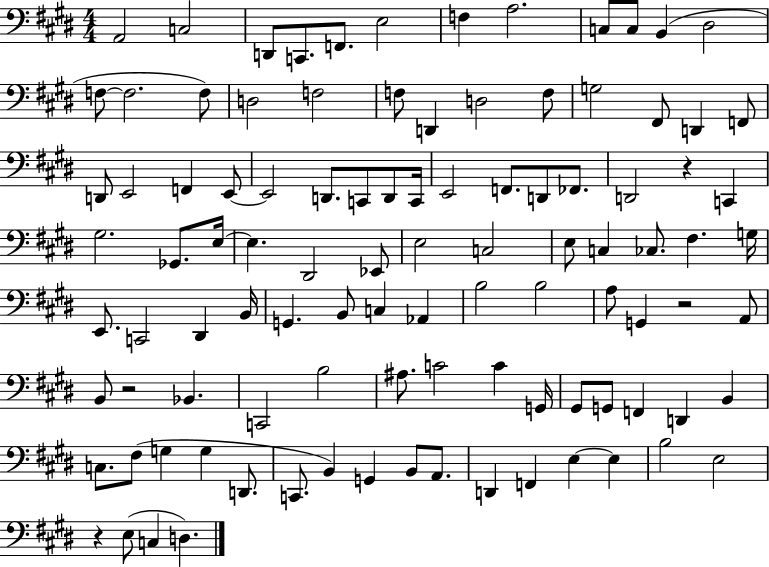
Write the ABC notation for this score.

X:1
T:
M:4/4
L:1/8
K:E clef=bass
A,,4 =C,4 | =D,, =C,,3/2 =F,,3/2 E,4 | =F,2 A,6 | =C, =C, (B,,2 D,4 |
=F,- =F,6 =F,) | =D,4 =F,4 | =F, =D,,2 =D,4 =F, | =G,4 F,, =D,,2 =F,, |
=D,, E,,4 =F,,2 E,,- | E,,4 =D,,3/2 =C,, =D,, =C,,/2 | E,,4 =F,,3/2 =D,, _F,,3/2 | =D,,4 z2 =C,,2 |
G,6 _G,,3/2 E,/2- | E,3 D,,4 _E,, | E,4 =C,4 | E, =C,2 _C,3/2 F,3 =G,/2 |
E,,3/2 =C,,4 D,,2 B,,/2 | =G,,3 B,, =C,2 _A,,2 | B,4 B,4 | A, =G,,2 z4 A,, |
B,, z4 _B,,3 | =C,,4 B,4 | ^A,3/2 =C4 =C2 =G,,/2 | G,, =G,, =F,,2 =D,,2 B,,2 |
=C,3/2 (F, =G,2 =G,2 =D,,3/2 | =C,,3/2 B,,2) =G,,2 B,, A,,3/2 | =D,,2 =F,,2 E,2- E,2 | B,4 E,4 |
z2 (E, =C,2 =D,3) |]